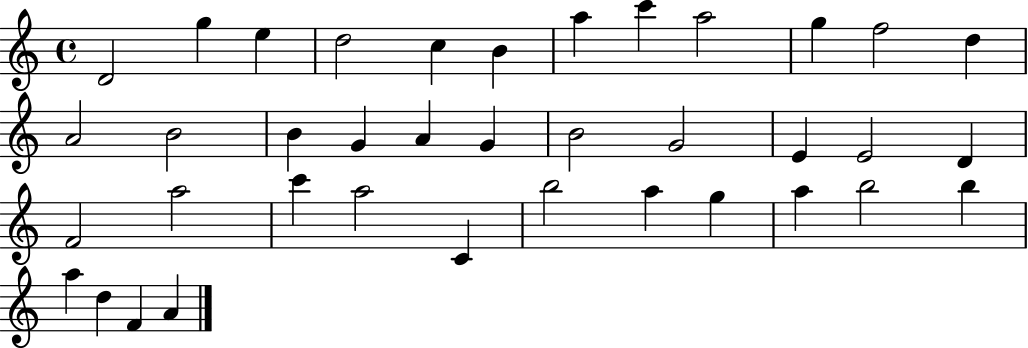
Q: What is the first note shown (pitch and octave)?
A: D4